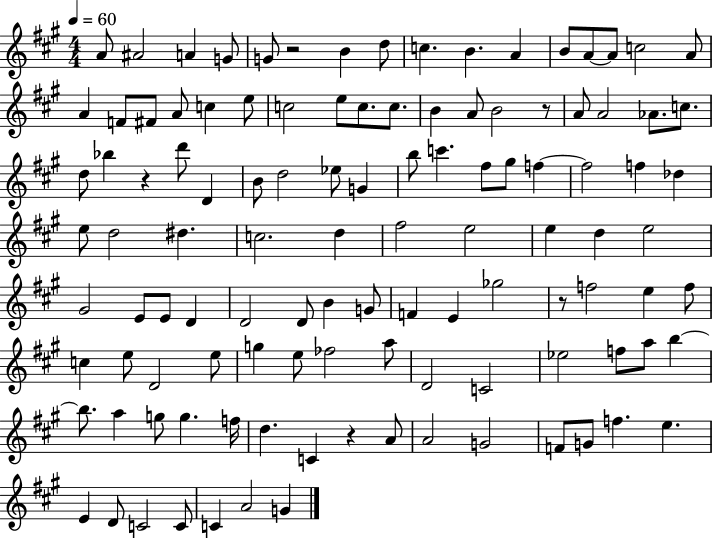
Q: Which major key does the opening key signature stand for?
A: A major